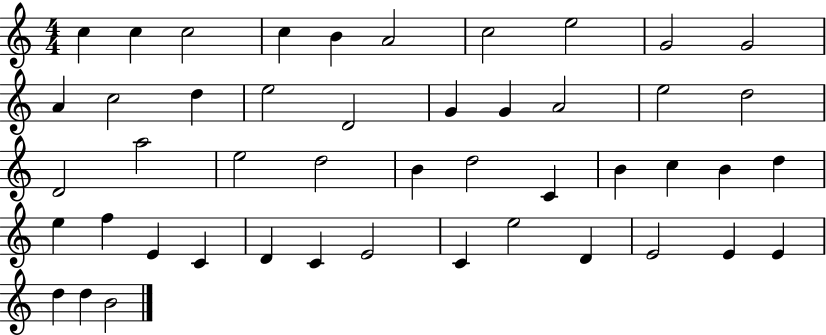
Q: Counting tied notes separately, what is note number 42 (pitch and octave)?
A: E4